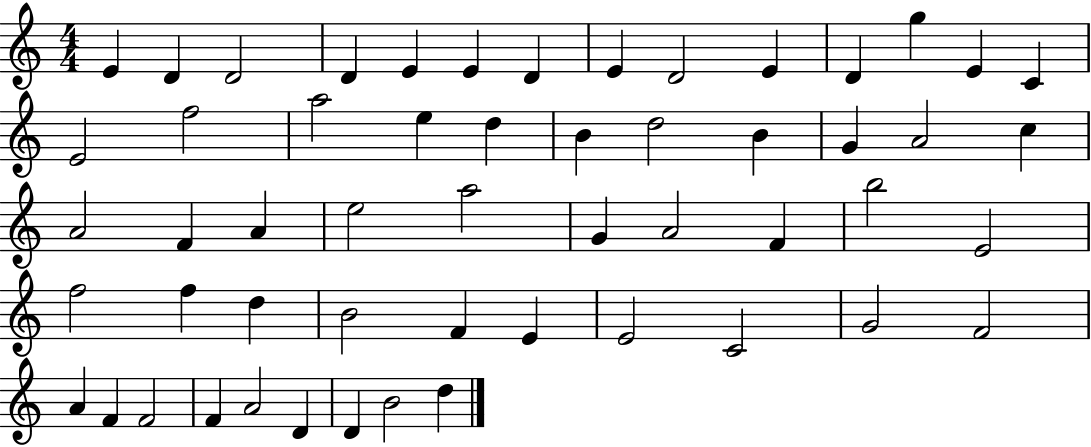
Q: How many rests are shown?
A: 0